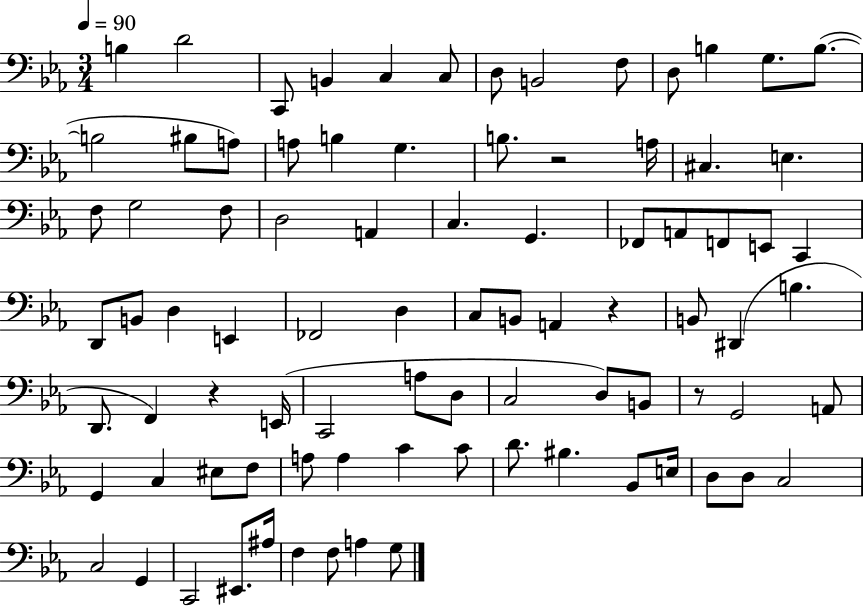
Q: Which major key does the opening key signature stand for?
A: Eb major